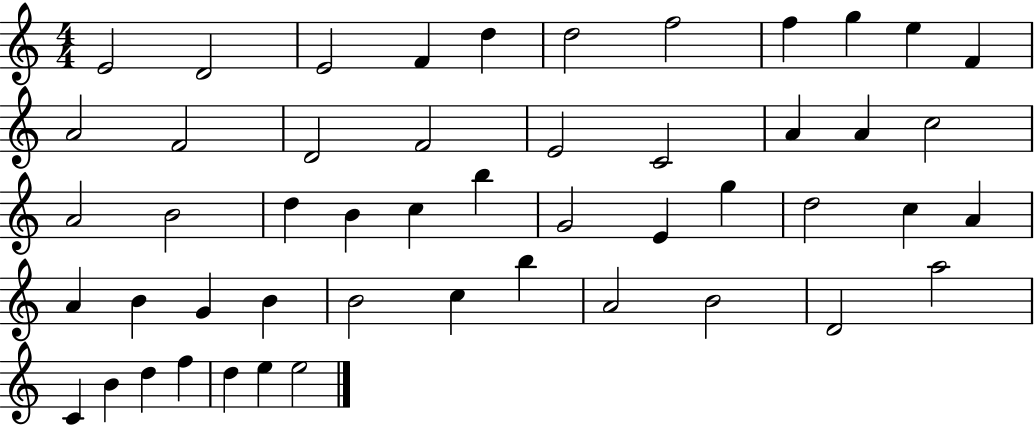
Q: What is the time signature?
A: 4/4